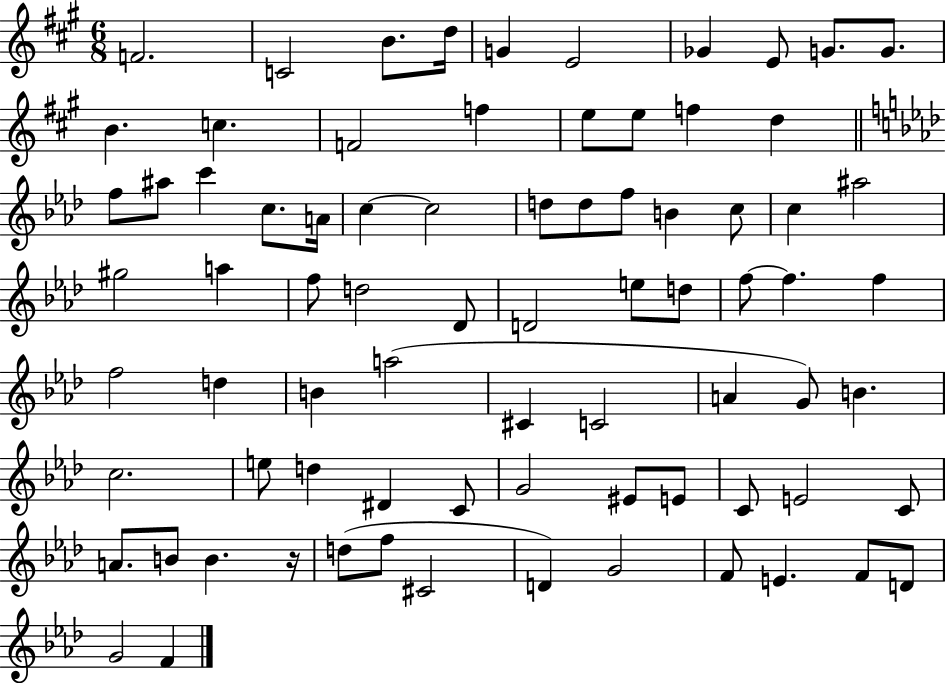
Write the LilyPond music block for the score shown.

{
  \clef treble
  \numericTimeSignature
  \time 6/8
  \key a \major
  f'2. | c'2 b'8. d''16 | g'4 e'2 | ges'4 e'8 g'8. g'8. | \break b'4. c''4. | f'2 f''4 | e''8 e''8 f''4 d''4 | \bar "||" \break \key aes \major f''8 ais''8 c'''4 c''8. a'16 | c''4~ c''2 | d''8 d''8 f''8 b'4 c''8 | c''4 ais''2 | \break gis''2 a''4 | f''8 d''2 des'8 | d'2 e''8 d''8 | f''8~ f''4. f''4 | \break f''2 d''4 | b'4 a''2( | cis'4 c'2 | a'4 g'8) b'4. | \break c''2. | e''8 d''4 dis'4 c'8 | g'2 eis'8 e'8 | c'8 e'2 c'8 | \break a'8. b'8 b'4. r16 | d''8( f''8 cis'2 | d'4) g'2 | f'8 e'4. f'8 d'8 | \break g'2 f'4 | \bar "|."
}